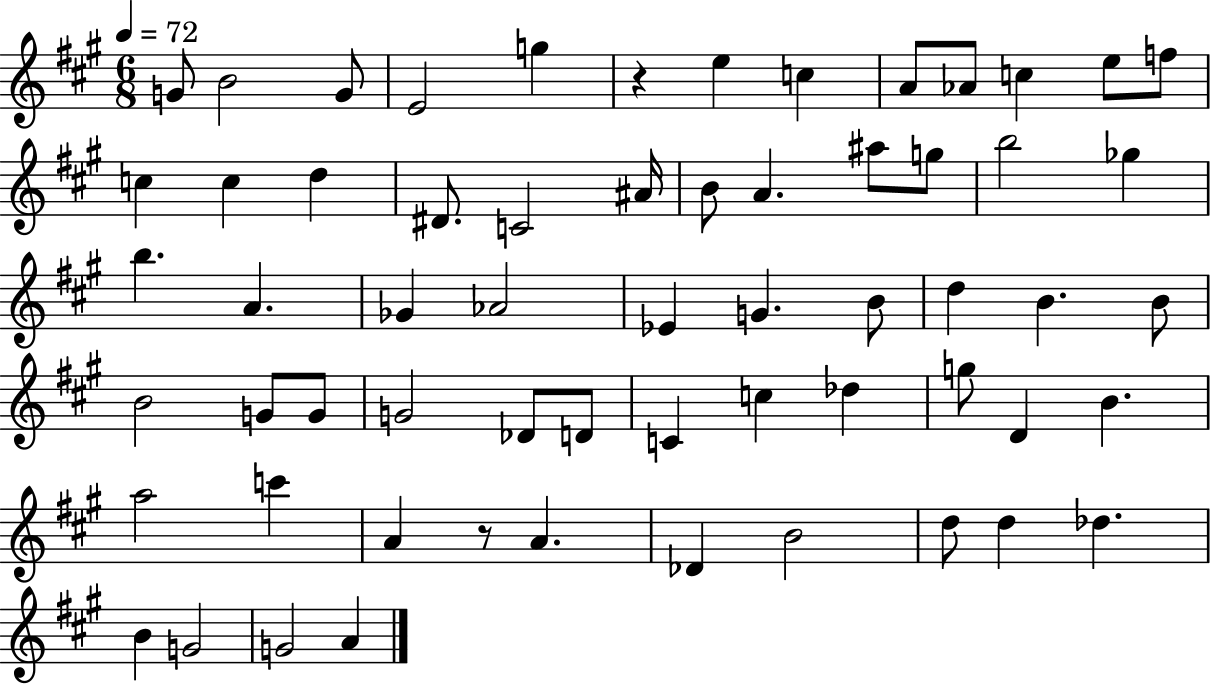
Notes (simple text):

G4/e B4/h G4/e E4/h G5/q R/q E5/q C5/q A4/e Ab4/e C5/q E5/e F5/e C5/q C5/q D5/q D#4/e. C4/h A#4/s B4/e A4/q. A#5/e G5/e B5/h Gb5/q B5/q. A4/q. Gb4/q Ab4/h Eb4/q G4/q. B4/e D5/q B4/q. B4/e B4/h G4/e G4/e G4/h Db4/e D4/e C4/q C5/q Db5/q G5/e D4/q B4/q. A5/h C6/q A4/q R/e A4/q. Db4/q B4/h D5/e D5/q Db5/q. B4/q G4/h G4/h A4/q